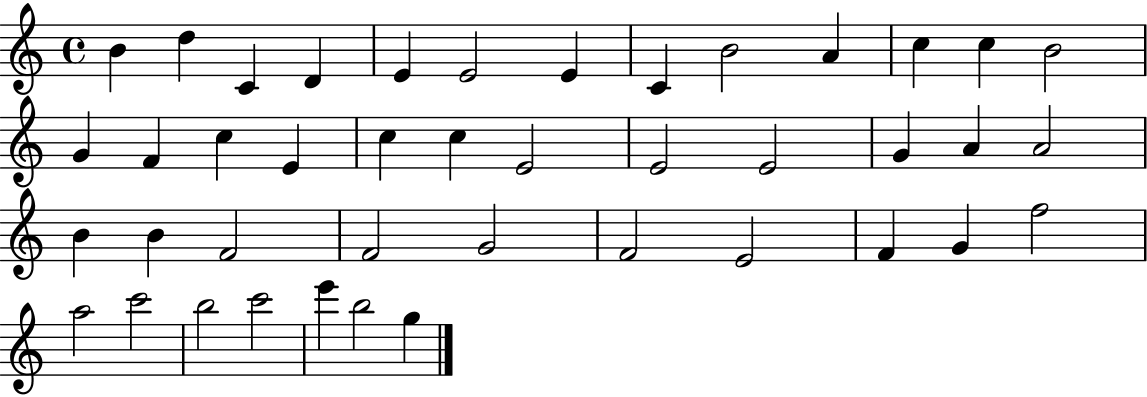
B4/q D5/q C4/q D4/q E4/q E4/h E4/q C4/q B4/h A4/q C5/q C5/q B4/h G4/q F4/q C5/q E4/q C5/q C5/q E4/h E4/h E4/h G4/q A4/q A4/h B4/q B4/q F4/h F4/h G4/h F4/h E4/h F4/q G4/q F5/h A5/h C6/h B5/h C6/h E6/q B5/h G5/q